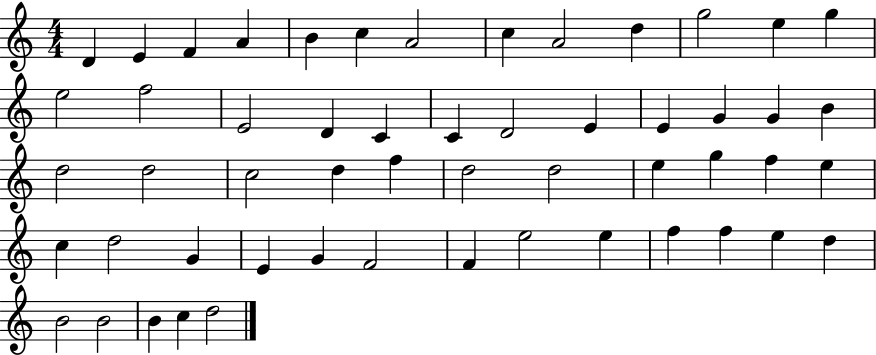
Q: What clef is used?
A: treble